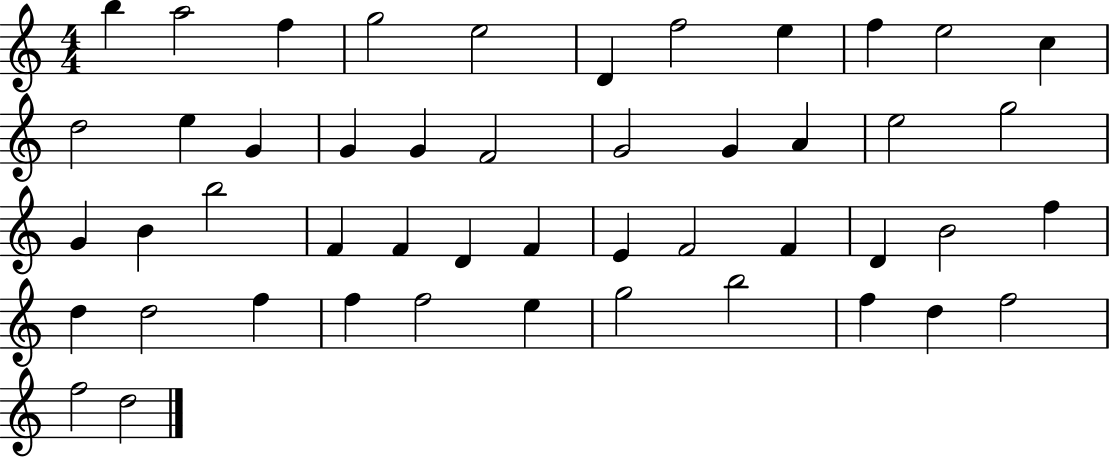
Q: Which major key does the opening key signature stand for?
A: C major